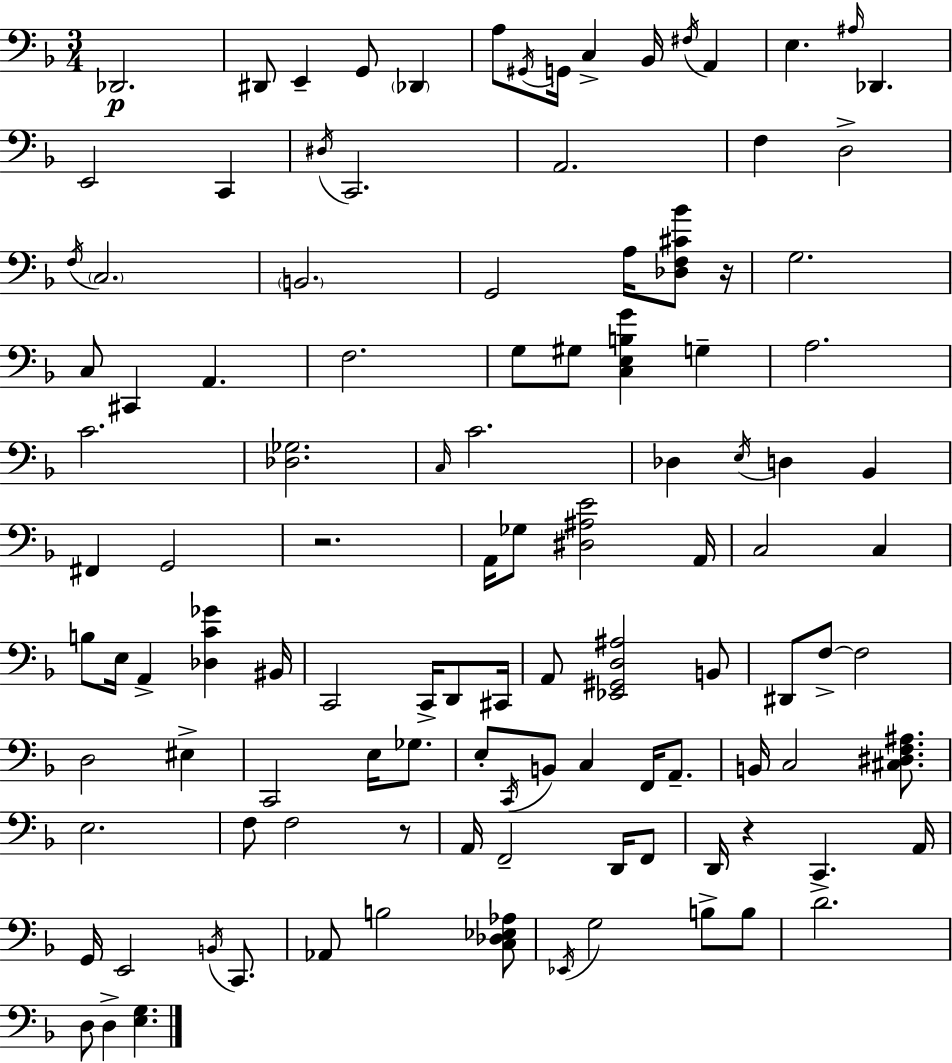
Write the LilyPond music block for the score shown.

{
  \clef bass
  \numericTimeSignature
  \time 3/4
  \key d \minor
  des,2.\p | dis,8 e,4-- g,8 \parenthesize des,4 | a8 \acciaccatura { gis,16 } g,16 c4-> bes,16 \acciaccatura { fis16 } a,4 | e4. \grace { ais16 } des,4. | \break e,2 c,4 | \acciaccatura { dis16 } c,2. | a,2. | f4 d2-> | \break \acciaccatura { f16 } \parenthesize c2. | \parenthesize b,2. | g,2 a16 <des f cis' bes'>8 r16 | g2. | \break c8 cis,4 a,4. | f2. | g8 gis8 <c e b g'>4 g4-- | a2. | \break c'2. | <des ges>2. | \grace { c16 } c'2. | des4 \acciaccatura { e16 } d4 bes,4 | \break fis,4 g,2 | r2. | a,16 ges8 <dis ais e'>2 a,16 | c2 c4 | \break b8 e16 a,4-> <des c' ges'>4 bis,16 | c,2 c,16-> d,8 cis,16 | a,8 <ees, gis, d ais>2 b,8 | dis,8 f8->~ f2 | \break d2 eis4-> | c,2 e16 ges8. | e8-. \acciaccatura { c,16 } b,8 c4 f,16 a,8.-- | b,16 c2 <cis dis f ais>8. | \break e2. | f8 f2 r8 | a,16 f,2-- d,16 f,8 | d,16 r4 c,4.-> a,16 | \break g,16 e,2 \acciaccatura { b,16 } c,8. | aes,8 b2 <c des ees aes>8 | \acciaccatura { ees,16 } g2 b8-> b8 | d'2. | \break d8 d4-> <e g>4. | \bar "|."
}